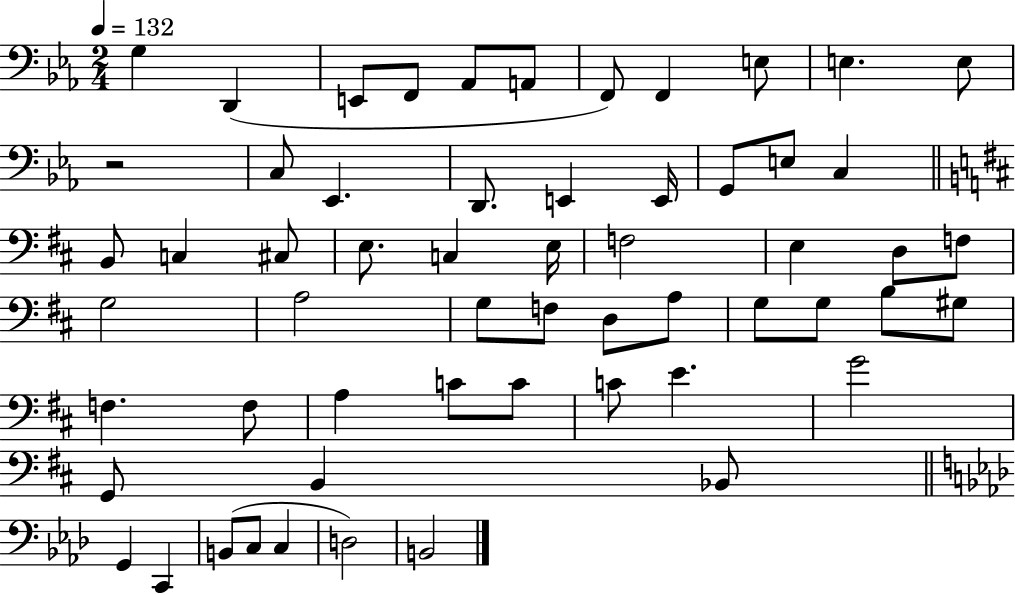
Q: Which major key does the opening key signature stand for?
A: Eb major